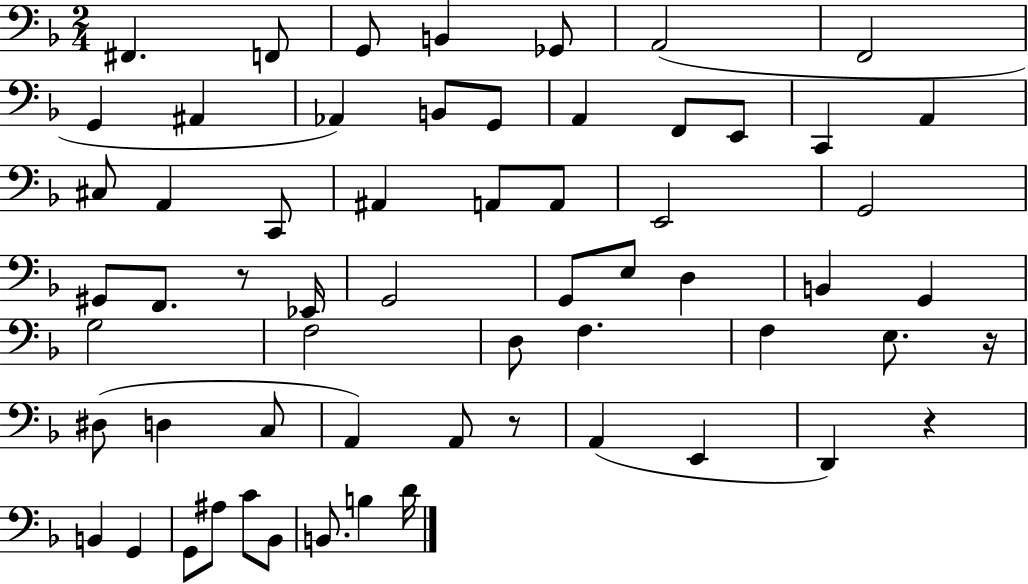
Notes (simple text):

F#2/q. F2/e G2/e B2/q Gb2/e A2/h F2/h G2/q A#2/q Ab2/q B2/e G2/e A2/q F2/e E2/e C2/q A2/q C#3/e A2/q C2/e A#2/q A2/e A2/e E2/h G2/h G#2/e F2/e. R/e Eb2/s G2/h G2/e E3/e D3/q B2/q G2/q G3/h F3/h D3/e F3/q. F3/q E3/e. R/s D#3/e D3/q C3/e A2/q A2/e R/e A2/q E2/q D2/q R/q B2/q G2/q G2/e A#3/e C4/e Bb2/e B2/e. B3/q D4/s